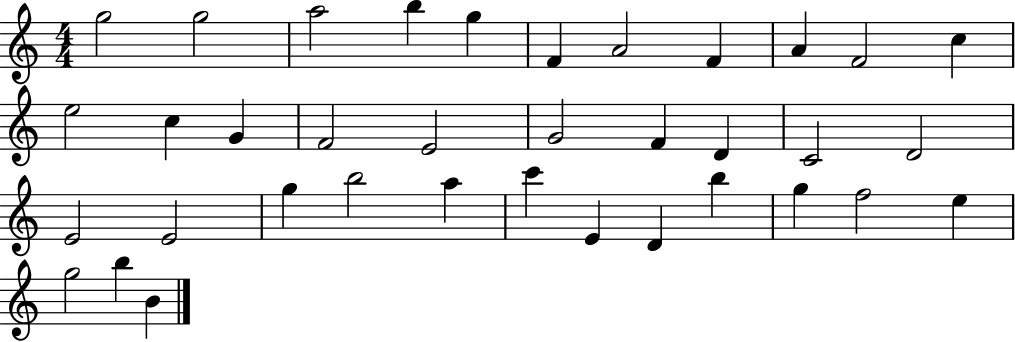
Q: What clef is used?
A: treble